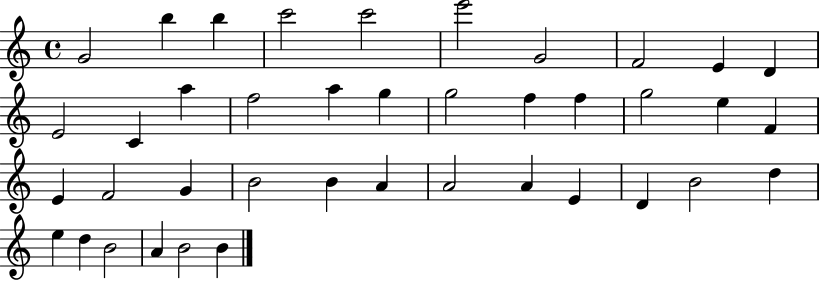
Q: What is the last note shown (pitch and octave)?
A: B4